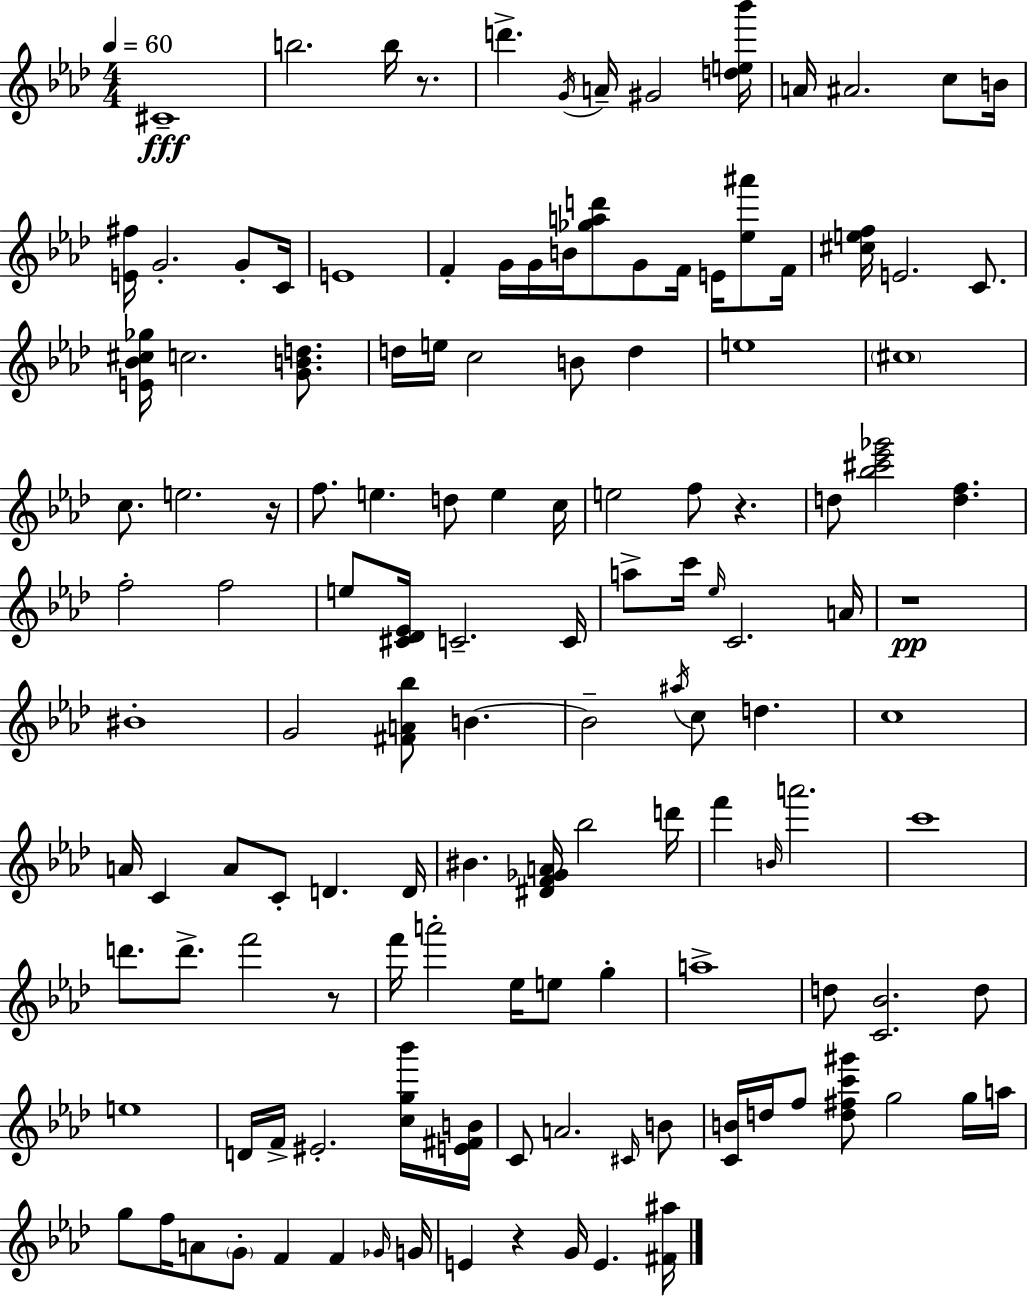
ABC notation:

X:1
T:
M:4/4
L:1/8
Q:1/4=60
K:Fm
!fff!!tenuto!^C8 | =b6 =b/2 z3/2 | !accent!=d'3 {/G/2} !tenuto!=A/2 ^G4 [=d=eb']/2 | =A/2 ^A6 c =B/2 |
[=E^f]/2 .G6 .G C/2 | =E8 | .F2 G/2 G/2 =B/2 [_g=a=d'] =G F/2 =E/2 [_e^a'] F/2 | [^c=ef]/2 =E6 =C3/2 |
[=EB^c_g]/2 =c6 [=G=B=d]3/2 | =d/2 =e/2 c4 =B =d2 | =e8 | ^c8 |
c3/2 =e6 z/2 | f3/2 =e3 =d =e2 c/2 | =e4 f z3 | =d [b^c'e'_g']4 [=df]3 |
.f4 f4 | =e [^CD_E]/2 !tenuto!=C6 =C/2 | !accent!=a c'/2 {e/2} C6 =A/2 | !pp!z8 |
.^B8 | G4 [^F=Ab] =B3- | !tenuto!=B4 {/^a/2} c =d3 | c8 |
=A/2 C2 =A .C =D3 =D/2 | ^B3 [^DF_G=A]/2 _b4 =d'/2 | f'2 {=B/2} =a'6 | c'8 |
=d'3/2 !accent!=d'3/2 f'4 z | f'/2 .=a'4 e/2 =e .g2 | !accent!=a8 | =d [CB]6 =d |
=e8 | =D/2 !accent!F/2 .^E6 [cgb']/2 [=E^F=B]/2 | C =A6 {^C/2} =B | [C=B]/2 =d/2 f [=d^fc'^g'] =g4 =g/2 =a/2 |
g f/2 =A .G F2 F2 {_G/2} =G/2 | =E2 z2 G/2 =E3 [^F^a]/2 |]